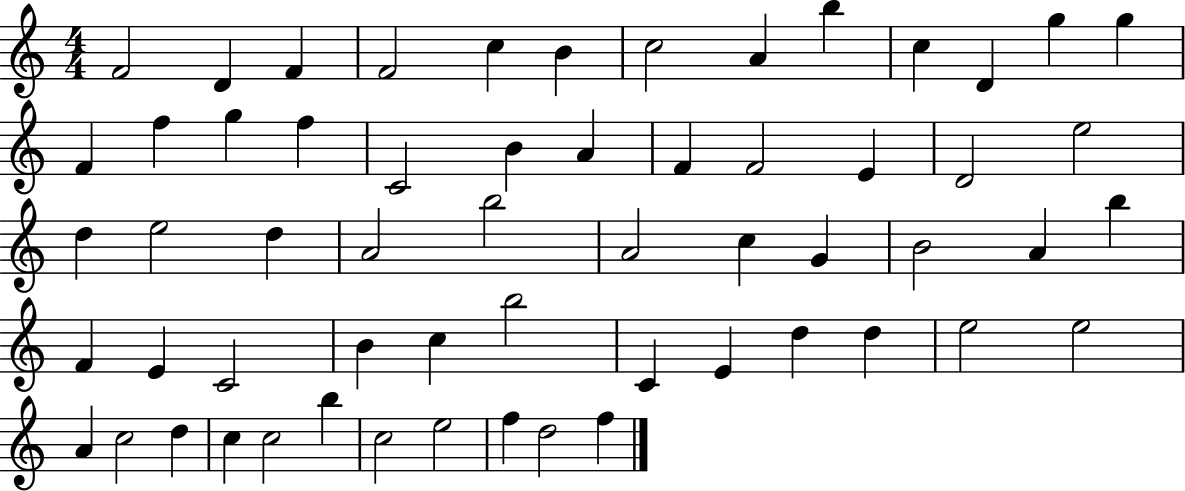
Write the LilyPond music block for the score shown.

{
  \clef treble
  \numericTimeSignature
  \time 4/4
  \key c \major
  f'2 d'4 f'4 | f'2 c''4 b'4 | c''2 a'4 b''4 | c''4 d'4 g''4 g''4 | \break f'4 f''4 g''4 f''4 | c'2 b'4 a'4 | f'4 f'2 e'4 | d'2 e''2 | \break d''4 e''2 d''4 | a'2 b''2 | a'2 c''4 g'4 | b'2 a'4 b''4 | \break f'4 e'4 c'2 | b'4 c''4 b''2 | c'4 e'4 d''4 d''4 | e''2 e''2 | \break a'4 c''2 d''4 | c''4 c''2 b''4 | c''2 e''2 | f''4 d''2 f''4 | \break \bar "|."
}